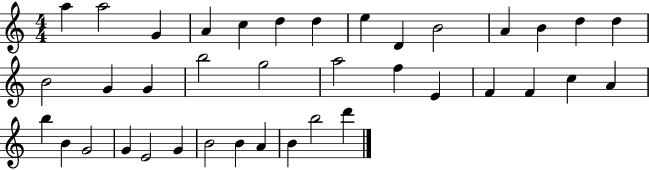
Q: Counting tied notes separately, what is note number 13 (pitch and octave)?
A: D5